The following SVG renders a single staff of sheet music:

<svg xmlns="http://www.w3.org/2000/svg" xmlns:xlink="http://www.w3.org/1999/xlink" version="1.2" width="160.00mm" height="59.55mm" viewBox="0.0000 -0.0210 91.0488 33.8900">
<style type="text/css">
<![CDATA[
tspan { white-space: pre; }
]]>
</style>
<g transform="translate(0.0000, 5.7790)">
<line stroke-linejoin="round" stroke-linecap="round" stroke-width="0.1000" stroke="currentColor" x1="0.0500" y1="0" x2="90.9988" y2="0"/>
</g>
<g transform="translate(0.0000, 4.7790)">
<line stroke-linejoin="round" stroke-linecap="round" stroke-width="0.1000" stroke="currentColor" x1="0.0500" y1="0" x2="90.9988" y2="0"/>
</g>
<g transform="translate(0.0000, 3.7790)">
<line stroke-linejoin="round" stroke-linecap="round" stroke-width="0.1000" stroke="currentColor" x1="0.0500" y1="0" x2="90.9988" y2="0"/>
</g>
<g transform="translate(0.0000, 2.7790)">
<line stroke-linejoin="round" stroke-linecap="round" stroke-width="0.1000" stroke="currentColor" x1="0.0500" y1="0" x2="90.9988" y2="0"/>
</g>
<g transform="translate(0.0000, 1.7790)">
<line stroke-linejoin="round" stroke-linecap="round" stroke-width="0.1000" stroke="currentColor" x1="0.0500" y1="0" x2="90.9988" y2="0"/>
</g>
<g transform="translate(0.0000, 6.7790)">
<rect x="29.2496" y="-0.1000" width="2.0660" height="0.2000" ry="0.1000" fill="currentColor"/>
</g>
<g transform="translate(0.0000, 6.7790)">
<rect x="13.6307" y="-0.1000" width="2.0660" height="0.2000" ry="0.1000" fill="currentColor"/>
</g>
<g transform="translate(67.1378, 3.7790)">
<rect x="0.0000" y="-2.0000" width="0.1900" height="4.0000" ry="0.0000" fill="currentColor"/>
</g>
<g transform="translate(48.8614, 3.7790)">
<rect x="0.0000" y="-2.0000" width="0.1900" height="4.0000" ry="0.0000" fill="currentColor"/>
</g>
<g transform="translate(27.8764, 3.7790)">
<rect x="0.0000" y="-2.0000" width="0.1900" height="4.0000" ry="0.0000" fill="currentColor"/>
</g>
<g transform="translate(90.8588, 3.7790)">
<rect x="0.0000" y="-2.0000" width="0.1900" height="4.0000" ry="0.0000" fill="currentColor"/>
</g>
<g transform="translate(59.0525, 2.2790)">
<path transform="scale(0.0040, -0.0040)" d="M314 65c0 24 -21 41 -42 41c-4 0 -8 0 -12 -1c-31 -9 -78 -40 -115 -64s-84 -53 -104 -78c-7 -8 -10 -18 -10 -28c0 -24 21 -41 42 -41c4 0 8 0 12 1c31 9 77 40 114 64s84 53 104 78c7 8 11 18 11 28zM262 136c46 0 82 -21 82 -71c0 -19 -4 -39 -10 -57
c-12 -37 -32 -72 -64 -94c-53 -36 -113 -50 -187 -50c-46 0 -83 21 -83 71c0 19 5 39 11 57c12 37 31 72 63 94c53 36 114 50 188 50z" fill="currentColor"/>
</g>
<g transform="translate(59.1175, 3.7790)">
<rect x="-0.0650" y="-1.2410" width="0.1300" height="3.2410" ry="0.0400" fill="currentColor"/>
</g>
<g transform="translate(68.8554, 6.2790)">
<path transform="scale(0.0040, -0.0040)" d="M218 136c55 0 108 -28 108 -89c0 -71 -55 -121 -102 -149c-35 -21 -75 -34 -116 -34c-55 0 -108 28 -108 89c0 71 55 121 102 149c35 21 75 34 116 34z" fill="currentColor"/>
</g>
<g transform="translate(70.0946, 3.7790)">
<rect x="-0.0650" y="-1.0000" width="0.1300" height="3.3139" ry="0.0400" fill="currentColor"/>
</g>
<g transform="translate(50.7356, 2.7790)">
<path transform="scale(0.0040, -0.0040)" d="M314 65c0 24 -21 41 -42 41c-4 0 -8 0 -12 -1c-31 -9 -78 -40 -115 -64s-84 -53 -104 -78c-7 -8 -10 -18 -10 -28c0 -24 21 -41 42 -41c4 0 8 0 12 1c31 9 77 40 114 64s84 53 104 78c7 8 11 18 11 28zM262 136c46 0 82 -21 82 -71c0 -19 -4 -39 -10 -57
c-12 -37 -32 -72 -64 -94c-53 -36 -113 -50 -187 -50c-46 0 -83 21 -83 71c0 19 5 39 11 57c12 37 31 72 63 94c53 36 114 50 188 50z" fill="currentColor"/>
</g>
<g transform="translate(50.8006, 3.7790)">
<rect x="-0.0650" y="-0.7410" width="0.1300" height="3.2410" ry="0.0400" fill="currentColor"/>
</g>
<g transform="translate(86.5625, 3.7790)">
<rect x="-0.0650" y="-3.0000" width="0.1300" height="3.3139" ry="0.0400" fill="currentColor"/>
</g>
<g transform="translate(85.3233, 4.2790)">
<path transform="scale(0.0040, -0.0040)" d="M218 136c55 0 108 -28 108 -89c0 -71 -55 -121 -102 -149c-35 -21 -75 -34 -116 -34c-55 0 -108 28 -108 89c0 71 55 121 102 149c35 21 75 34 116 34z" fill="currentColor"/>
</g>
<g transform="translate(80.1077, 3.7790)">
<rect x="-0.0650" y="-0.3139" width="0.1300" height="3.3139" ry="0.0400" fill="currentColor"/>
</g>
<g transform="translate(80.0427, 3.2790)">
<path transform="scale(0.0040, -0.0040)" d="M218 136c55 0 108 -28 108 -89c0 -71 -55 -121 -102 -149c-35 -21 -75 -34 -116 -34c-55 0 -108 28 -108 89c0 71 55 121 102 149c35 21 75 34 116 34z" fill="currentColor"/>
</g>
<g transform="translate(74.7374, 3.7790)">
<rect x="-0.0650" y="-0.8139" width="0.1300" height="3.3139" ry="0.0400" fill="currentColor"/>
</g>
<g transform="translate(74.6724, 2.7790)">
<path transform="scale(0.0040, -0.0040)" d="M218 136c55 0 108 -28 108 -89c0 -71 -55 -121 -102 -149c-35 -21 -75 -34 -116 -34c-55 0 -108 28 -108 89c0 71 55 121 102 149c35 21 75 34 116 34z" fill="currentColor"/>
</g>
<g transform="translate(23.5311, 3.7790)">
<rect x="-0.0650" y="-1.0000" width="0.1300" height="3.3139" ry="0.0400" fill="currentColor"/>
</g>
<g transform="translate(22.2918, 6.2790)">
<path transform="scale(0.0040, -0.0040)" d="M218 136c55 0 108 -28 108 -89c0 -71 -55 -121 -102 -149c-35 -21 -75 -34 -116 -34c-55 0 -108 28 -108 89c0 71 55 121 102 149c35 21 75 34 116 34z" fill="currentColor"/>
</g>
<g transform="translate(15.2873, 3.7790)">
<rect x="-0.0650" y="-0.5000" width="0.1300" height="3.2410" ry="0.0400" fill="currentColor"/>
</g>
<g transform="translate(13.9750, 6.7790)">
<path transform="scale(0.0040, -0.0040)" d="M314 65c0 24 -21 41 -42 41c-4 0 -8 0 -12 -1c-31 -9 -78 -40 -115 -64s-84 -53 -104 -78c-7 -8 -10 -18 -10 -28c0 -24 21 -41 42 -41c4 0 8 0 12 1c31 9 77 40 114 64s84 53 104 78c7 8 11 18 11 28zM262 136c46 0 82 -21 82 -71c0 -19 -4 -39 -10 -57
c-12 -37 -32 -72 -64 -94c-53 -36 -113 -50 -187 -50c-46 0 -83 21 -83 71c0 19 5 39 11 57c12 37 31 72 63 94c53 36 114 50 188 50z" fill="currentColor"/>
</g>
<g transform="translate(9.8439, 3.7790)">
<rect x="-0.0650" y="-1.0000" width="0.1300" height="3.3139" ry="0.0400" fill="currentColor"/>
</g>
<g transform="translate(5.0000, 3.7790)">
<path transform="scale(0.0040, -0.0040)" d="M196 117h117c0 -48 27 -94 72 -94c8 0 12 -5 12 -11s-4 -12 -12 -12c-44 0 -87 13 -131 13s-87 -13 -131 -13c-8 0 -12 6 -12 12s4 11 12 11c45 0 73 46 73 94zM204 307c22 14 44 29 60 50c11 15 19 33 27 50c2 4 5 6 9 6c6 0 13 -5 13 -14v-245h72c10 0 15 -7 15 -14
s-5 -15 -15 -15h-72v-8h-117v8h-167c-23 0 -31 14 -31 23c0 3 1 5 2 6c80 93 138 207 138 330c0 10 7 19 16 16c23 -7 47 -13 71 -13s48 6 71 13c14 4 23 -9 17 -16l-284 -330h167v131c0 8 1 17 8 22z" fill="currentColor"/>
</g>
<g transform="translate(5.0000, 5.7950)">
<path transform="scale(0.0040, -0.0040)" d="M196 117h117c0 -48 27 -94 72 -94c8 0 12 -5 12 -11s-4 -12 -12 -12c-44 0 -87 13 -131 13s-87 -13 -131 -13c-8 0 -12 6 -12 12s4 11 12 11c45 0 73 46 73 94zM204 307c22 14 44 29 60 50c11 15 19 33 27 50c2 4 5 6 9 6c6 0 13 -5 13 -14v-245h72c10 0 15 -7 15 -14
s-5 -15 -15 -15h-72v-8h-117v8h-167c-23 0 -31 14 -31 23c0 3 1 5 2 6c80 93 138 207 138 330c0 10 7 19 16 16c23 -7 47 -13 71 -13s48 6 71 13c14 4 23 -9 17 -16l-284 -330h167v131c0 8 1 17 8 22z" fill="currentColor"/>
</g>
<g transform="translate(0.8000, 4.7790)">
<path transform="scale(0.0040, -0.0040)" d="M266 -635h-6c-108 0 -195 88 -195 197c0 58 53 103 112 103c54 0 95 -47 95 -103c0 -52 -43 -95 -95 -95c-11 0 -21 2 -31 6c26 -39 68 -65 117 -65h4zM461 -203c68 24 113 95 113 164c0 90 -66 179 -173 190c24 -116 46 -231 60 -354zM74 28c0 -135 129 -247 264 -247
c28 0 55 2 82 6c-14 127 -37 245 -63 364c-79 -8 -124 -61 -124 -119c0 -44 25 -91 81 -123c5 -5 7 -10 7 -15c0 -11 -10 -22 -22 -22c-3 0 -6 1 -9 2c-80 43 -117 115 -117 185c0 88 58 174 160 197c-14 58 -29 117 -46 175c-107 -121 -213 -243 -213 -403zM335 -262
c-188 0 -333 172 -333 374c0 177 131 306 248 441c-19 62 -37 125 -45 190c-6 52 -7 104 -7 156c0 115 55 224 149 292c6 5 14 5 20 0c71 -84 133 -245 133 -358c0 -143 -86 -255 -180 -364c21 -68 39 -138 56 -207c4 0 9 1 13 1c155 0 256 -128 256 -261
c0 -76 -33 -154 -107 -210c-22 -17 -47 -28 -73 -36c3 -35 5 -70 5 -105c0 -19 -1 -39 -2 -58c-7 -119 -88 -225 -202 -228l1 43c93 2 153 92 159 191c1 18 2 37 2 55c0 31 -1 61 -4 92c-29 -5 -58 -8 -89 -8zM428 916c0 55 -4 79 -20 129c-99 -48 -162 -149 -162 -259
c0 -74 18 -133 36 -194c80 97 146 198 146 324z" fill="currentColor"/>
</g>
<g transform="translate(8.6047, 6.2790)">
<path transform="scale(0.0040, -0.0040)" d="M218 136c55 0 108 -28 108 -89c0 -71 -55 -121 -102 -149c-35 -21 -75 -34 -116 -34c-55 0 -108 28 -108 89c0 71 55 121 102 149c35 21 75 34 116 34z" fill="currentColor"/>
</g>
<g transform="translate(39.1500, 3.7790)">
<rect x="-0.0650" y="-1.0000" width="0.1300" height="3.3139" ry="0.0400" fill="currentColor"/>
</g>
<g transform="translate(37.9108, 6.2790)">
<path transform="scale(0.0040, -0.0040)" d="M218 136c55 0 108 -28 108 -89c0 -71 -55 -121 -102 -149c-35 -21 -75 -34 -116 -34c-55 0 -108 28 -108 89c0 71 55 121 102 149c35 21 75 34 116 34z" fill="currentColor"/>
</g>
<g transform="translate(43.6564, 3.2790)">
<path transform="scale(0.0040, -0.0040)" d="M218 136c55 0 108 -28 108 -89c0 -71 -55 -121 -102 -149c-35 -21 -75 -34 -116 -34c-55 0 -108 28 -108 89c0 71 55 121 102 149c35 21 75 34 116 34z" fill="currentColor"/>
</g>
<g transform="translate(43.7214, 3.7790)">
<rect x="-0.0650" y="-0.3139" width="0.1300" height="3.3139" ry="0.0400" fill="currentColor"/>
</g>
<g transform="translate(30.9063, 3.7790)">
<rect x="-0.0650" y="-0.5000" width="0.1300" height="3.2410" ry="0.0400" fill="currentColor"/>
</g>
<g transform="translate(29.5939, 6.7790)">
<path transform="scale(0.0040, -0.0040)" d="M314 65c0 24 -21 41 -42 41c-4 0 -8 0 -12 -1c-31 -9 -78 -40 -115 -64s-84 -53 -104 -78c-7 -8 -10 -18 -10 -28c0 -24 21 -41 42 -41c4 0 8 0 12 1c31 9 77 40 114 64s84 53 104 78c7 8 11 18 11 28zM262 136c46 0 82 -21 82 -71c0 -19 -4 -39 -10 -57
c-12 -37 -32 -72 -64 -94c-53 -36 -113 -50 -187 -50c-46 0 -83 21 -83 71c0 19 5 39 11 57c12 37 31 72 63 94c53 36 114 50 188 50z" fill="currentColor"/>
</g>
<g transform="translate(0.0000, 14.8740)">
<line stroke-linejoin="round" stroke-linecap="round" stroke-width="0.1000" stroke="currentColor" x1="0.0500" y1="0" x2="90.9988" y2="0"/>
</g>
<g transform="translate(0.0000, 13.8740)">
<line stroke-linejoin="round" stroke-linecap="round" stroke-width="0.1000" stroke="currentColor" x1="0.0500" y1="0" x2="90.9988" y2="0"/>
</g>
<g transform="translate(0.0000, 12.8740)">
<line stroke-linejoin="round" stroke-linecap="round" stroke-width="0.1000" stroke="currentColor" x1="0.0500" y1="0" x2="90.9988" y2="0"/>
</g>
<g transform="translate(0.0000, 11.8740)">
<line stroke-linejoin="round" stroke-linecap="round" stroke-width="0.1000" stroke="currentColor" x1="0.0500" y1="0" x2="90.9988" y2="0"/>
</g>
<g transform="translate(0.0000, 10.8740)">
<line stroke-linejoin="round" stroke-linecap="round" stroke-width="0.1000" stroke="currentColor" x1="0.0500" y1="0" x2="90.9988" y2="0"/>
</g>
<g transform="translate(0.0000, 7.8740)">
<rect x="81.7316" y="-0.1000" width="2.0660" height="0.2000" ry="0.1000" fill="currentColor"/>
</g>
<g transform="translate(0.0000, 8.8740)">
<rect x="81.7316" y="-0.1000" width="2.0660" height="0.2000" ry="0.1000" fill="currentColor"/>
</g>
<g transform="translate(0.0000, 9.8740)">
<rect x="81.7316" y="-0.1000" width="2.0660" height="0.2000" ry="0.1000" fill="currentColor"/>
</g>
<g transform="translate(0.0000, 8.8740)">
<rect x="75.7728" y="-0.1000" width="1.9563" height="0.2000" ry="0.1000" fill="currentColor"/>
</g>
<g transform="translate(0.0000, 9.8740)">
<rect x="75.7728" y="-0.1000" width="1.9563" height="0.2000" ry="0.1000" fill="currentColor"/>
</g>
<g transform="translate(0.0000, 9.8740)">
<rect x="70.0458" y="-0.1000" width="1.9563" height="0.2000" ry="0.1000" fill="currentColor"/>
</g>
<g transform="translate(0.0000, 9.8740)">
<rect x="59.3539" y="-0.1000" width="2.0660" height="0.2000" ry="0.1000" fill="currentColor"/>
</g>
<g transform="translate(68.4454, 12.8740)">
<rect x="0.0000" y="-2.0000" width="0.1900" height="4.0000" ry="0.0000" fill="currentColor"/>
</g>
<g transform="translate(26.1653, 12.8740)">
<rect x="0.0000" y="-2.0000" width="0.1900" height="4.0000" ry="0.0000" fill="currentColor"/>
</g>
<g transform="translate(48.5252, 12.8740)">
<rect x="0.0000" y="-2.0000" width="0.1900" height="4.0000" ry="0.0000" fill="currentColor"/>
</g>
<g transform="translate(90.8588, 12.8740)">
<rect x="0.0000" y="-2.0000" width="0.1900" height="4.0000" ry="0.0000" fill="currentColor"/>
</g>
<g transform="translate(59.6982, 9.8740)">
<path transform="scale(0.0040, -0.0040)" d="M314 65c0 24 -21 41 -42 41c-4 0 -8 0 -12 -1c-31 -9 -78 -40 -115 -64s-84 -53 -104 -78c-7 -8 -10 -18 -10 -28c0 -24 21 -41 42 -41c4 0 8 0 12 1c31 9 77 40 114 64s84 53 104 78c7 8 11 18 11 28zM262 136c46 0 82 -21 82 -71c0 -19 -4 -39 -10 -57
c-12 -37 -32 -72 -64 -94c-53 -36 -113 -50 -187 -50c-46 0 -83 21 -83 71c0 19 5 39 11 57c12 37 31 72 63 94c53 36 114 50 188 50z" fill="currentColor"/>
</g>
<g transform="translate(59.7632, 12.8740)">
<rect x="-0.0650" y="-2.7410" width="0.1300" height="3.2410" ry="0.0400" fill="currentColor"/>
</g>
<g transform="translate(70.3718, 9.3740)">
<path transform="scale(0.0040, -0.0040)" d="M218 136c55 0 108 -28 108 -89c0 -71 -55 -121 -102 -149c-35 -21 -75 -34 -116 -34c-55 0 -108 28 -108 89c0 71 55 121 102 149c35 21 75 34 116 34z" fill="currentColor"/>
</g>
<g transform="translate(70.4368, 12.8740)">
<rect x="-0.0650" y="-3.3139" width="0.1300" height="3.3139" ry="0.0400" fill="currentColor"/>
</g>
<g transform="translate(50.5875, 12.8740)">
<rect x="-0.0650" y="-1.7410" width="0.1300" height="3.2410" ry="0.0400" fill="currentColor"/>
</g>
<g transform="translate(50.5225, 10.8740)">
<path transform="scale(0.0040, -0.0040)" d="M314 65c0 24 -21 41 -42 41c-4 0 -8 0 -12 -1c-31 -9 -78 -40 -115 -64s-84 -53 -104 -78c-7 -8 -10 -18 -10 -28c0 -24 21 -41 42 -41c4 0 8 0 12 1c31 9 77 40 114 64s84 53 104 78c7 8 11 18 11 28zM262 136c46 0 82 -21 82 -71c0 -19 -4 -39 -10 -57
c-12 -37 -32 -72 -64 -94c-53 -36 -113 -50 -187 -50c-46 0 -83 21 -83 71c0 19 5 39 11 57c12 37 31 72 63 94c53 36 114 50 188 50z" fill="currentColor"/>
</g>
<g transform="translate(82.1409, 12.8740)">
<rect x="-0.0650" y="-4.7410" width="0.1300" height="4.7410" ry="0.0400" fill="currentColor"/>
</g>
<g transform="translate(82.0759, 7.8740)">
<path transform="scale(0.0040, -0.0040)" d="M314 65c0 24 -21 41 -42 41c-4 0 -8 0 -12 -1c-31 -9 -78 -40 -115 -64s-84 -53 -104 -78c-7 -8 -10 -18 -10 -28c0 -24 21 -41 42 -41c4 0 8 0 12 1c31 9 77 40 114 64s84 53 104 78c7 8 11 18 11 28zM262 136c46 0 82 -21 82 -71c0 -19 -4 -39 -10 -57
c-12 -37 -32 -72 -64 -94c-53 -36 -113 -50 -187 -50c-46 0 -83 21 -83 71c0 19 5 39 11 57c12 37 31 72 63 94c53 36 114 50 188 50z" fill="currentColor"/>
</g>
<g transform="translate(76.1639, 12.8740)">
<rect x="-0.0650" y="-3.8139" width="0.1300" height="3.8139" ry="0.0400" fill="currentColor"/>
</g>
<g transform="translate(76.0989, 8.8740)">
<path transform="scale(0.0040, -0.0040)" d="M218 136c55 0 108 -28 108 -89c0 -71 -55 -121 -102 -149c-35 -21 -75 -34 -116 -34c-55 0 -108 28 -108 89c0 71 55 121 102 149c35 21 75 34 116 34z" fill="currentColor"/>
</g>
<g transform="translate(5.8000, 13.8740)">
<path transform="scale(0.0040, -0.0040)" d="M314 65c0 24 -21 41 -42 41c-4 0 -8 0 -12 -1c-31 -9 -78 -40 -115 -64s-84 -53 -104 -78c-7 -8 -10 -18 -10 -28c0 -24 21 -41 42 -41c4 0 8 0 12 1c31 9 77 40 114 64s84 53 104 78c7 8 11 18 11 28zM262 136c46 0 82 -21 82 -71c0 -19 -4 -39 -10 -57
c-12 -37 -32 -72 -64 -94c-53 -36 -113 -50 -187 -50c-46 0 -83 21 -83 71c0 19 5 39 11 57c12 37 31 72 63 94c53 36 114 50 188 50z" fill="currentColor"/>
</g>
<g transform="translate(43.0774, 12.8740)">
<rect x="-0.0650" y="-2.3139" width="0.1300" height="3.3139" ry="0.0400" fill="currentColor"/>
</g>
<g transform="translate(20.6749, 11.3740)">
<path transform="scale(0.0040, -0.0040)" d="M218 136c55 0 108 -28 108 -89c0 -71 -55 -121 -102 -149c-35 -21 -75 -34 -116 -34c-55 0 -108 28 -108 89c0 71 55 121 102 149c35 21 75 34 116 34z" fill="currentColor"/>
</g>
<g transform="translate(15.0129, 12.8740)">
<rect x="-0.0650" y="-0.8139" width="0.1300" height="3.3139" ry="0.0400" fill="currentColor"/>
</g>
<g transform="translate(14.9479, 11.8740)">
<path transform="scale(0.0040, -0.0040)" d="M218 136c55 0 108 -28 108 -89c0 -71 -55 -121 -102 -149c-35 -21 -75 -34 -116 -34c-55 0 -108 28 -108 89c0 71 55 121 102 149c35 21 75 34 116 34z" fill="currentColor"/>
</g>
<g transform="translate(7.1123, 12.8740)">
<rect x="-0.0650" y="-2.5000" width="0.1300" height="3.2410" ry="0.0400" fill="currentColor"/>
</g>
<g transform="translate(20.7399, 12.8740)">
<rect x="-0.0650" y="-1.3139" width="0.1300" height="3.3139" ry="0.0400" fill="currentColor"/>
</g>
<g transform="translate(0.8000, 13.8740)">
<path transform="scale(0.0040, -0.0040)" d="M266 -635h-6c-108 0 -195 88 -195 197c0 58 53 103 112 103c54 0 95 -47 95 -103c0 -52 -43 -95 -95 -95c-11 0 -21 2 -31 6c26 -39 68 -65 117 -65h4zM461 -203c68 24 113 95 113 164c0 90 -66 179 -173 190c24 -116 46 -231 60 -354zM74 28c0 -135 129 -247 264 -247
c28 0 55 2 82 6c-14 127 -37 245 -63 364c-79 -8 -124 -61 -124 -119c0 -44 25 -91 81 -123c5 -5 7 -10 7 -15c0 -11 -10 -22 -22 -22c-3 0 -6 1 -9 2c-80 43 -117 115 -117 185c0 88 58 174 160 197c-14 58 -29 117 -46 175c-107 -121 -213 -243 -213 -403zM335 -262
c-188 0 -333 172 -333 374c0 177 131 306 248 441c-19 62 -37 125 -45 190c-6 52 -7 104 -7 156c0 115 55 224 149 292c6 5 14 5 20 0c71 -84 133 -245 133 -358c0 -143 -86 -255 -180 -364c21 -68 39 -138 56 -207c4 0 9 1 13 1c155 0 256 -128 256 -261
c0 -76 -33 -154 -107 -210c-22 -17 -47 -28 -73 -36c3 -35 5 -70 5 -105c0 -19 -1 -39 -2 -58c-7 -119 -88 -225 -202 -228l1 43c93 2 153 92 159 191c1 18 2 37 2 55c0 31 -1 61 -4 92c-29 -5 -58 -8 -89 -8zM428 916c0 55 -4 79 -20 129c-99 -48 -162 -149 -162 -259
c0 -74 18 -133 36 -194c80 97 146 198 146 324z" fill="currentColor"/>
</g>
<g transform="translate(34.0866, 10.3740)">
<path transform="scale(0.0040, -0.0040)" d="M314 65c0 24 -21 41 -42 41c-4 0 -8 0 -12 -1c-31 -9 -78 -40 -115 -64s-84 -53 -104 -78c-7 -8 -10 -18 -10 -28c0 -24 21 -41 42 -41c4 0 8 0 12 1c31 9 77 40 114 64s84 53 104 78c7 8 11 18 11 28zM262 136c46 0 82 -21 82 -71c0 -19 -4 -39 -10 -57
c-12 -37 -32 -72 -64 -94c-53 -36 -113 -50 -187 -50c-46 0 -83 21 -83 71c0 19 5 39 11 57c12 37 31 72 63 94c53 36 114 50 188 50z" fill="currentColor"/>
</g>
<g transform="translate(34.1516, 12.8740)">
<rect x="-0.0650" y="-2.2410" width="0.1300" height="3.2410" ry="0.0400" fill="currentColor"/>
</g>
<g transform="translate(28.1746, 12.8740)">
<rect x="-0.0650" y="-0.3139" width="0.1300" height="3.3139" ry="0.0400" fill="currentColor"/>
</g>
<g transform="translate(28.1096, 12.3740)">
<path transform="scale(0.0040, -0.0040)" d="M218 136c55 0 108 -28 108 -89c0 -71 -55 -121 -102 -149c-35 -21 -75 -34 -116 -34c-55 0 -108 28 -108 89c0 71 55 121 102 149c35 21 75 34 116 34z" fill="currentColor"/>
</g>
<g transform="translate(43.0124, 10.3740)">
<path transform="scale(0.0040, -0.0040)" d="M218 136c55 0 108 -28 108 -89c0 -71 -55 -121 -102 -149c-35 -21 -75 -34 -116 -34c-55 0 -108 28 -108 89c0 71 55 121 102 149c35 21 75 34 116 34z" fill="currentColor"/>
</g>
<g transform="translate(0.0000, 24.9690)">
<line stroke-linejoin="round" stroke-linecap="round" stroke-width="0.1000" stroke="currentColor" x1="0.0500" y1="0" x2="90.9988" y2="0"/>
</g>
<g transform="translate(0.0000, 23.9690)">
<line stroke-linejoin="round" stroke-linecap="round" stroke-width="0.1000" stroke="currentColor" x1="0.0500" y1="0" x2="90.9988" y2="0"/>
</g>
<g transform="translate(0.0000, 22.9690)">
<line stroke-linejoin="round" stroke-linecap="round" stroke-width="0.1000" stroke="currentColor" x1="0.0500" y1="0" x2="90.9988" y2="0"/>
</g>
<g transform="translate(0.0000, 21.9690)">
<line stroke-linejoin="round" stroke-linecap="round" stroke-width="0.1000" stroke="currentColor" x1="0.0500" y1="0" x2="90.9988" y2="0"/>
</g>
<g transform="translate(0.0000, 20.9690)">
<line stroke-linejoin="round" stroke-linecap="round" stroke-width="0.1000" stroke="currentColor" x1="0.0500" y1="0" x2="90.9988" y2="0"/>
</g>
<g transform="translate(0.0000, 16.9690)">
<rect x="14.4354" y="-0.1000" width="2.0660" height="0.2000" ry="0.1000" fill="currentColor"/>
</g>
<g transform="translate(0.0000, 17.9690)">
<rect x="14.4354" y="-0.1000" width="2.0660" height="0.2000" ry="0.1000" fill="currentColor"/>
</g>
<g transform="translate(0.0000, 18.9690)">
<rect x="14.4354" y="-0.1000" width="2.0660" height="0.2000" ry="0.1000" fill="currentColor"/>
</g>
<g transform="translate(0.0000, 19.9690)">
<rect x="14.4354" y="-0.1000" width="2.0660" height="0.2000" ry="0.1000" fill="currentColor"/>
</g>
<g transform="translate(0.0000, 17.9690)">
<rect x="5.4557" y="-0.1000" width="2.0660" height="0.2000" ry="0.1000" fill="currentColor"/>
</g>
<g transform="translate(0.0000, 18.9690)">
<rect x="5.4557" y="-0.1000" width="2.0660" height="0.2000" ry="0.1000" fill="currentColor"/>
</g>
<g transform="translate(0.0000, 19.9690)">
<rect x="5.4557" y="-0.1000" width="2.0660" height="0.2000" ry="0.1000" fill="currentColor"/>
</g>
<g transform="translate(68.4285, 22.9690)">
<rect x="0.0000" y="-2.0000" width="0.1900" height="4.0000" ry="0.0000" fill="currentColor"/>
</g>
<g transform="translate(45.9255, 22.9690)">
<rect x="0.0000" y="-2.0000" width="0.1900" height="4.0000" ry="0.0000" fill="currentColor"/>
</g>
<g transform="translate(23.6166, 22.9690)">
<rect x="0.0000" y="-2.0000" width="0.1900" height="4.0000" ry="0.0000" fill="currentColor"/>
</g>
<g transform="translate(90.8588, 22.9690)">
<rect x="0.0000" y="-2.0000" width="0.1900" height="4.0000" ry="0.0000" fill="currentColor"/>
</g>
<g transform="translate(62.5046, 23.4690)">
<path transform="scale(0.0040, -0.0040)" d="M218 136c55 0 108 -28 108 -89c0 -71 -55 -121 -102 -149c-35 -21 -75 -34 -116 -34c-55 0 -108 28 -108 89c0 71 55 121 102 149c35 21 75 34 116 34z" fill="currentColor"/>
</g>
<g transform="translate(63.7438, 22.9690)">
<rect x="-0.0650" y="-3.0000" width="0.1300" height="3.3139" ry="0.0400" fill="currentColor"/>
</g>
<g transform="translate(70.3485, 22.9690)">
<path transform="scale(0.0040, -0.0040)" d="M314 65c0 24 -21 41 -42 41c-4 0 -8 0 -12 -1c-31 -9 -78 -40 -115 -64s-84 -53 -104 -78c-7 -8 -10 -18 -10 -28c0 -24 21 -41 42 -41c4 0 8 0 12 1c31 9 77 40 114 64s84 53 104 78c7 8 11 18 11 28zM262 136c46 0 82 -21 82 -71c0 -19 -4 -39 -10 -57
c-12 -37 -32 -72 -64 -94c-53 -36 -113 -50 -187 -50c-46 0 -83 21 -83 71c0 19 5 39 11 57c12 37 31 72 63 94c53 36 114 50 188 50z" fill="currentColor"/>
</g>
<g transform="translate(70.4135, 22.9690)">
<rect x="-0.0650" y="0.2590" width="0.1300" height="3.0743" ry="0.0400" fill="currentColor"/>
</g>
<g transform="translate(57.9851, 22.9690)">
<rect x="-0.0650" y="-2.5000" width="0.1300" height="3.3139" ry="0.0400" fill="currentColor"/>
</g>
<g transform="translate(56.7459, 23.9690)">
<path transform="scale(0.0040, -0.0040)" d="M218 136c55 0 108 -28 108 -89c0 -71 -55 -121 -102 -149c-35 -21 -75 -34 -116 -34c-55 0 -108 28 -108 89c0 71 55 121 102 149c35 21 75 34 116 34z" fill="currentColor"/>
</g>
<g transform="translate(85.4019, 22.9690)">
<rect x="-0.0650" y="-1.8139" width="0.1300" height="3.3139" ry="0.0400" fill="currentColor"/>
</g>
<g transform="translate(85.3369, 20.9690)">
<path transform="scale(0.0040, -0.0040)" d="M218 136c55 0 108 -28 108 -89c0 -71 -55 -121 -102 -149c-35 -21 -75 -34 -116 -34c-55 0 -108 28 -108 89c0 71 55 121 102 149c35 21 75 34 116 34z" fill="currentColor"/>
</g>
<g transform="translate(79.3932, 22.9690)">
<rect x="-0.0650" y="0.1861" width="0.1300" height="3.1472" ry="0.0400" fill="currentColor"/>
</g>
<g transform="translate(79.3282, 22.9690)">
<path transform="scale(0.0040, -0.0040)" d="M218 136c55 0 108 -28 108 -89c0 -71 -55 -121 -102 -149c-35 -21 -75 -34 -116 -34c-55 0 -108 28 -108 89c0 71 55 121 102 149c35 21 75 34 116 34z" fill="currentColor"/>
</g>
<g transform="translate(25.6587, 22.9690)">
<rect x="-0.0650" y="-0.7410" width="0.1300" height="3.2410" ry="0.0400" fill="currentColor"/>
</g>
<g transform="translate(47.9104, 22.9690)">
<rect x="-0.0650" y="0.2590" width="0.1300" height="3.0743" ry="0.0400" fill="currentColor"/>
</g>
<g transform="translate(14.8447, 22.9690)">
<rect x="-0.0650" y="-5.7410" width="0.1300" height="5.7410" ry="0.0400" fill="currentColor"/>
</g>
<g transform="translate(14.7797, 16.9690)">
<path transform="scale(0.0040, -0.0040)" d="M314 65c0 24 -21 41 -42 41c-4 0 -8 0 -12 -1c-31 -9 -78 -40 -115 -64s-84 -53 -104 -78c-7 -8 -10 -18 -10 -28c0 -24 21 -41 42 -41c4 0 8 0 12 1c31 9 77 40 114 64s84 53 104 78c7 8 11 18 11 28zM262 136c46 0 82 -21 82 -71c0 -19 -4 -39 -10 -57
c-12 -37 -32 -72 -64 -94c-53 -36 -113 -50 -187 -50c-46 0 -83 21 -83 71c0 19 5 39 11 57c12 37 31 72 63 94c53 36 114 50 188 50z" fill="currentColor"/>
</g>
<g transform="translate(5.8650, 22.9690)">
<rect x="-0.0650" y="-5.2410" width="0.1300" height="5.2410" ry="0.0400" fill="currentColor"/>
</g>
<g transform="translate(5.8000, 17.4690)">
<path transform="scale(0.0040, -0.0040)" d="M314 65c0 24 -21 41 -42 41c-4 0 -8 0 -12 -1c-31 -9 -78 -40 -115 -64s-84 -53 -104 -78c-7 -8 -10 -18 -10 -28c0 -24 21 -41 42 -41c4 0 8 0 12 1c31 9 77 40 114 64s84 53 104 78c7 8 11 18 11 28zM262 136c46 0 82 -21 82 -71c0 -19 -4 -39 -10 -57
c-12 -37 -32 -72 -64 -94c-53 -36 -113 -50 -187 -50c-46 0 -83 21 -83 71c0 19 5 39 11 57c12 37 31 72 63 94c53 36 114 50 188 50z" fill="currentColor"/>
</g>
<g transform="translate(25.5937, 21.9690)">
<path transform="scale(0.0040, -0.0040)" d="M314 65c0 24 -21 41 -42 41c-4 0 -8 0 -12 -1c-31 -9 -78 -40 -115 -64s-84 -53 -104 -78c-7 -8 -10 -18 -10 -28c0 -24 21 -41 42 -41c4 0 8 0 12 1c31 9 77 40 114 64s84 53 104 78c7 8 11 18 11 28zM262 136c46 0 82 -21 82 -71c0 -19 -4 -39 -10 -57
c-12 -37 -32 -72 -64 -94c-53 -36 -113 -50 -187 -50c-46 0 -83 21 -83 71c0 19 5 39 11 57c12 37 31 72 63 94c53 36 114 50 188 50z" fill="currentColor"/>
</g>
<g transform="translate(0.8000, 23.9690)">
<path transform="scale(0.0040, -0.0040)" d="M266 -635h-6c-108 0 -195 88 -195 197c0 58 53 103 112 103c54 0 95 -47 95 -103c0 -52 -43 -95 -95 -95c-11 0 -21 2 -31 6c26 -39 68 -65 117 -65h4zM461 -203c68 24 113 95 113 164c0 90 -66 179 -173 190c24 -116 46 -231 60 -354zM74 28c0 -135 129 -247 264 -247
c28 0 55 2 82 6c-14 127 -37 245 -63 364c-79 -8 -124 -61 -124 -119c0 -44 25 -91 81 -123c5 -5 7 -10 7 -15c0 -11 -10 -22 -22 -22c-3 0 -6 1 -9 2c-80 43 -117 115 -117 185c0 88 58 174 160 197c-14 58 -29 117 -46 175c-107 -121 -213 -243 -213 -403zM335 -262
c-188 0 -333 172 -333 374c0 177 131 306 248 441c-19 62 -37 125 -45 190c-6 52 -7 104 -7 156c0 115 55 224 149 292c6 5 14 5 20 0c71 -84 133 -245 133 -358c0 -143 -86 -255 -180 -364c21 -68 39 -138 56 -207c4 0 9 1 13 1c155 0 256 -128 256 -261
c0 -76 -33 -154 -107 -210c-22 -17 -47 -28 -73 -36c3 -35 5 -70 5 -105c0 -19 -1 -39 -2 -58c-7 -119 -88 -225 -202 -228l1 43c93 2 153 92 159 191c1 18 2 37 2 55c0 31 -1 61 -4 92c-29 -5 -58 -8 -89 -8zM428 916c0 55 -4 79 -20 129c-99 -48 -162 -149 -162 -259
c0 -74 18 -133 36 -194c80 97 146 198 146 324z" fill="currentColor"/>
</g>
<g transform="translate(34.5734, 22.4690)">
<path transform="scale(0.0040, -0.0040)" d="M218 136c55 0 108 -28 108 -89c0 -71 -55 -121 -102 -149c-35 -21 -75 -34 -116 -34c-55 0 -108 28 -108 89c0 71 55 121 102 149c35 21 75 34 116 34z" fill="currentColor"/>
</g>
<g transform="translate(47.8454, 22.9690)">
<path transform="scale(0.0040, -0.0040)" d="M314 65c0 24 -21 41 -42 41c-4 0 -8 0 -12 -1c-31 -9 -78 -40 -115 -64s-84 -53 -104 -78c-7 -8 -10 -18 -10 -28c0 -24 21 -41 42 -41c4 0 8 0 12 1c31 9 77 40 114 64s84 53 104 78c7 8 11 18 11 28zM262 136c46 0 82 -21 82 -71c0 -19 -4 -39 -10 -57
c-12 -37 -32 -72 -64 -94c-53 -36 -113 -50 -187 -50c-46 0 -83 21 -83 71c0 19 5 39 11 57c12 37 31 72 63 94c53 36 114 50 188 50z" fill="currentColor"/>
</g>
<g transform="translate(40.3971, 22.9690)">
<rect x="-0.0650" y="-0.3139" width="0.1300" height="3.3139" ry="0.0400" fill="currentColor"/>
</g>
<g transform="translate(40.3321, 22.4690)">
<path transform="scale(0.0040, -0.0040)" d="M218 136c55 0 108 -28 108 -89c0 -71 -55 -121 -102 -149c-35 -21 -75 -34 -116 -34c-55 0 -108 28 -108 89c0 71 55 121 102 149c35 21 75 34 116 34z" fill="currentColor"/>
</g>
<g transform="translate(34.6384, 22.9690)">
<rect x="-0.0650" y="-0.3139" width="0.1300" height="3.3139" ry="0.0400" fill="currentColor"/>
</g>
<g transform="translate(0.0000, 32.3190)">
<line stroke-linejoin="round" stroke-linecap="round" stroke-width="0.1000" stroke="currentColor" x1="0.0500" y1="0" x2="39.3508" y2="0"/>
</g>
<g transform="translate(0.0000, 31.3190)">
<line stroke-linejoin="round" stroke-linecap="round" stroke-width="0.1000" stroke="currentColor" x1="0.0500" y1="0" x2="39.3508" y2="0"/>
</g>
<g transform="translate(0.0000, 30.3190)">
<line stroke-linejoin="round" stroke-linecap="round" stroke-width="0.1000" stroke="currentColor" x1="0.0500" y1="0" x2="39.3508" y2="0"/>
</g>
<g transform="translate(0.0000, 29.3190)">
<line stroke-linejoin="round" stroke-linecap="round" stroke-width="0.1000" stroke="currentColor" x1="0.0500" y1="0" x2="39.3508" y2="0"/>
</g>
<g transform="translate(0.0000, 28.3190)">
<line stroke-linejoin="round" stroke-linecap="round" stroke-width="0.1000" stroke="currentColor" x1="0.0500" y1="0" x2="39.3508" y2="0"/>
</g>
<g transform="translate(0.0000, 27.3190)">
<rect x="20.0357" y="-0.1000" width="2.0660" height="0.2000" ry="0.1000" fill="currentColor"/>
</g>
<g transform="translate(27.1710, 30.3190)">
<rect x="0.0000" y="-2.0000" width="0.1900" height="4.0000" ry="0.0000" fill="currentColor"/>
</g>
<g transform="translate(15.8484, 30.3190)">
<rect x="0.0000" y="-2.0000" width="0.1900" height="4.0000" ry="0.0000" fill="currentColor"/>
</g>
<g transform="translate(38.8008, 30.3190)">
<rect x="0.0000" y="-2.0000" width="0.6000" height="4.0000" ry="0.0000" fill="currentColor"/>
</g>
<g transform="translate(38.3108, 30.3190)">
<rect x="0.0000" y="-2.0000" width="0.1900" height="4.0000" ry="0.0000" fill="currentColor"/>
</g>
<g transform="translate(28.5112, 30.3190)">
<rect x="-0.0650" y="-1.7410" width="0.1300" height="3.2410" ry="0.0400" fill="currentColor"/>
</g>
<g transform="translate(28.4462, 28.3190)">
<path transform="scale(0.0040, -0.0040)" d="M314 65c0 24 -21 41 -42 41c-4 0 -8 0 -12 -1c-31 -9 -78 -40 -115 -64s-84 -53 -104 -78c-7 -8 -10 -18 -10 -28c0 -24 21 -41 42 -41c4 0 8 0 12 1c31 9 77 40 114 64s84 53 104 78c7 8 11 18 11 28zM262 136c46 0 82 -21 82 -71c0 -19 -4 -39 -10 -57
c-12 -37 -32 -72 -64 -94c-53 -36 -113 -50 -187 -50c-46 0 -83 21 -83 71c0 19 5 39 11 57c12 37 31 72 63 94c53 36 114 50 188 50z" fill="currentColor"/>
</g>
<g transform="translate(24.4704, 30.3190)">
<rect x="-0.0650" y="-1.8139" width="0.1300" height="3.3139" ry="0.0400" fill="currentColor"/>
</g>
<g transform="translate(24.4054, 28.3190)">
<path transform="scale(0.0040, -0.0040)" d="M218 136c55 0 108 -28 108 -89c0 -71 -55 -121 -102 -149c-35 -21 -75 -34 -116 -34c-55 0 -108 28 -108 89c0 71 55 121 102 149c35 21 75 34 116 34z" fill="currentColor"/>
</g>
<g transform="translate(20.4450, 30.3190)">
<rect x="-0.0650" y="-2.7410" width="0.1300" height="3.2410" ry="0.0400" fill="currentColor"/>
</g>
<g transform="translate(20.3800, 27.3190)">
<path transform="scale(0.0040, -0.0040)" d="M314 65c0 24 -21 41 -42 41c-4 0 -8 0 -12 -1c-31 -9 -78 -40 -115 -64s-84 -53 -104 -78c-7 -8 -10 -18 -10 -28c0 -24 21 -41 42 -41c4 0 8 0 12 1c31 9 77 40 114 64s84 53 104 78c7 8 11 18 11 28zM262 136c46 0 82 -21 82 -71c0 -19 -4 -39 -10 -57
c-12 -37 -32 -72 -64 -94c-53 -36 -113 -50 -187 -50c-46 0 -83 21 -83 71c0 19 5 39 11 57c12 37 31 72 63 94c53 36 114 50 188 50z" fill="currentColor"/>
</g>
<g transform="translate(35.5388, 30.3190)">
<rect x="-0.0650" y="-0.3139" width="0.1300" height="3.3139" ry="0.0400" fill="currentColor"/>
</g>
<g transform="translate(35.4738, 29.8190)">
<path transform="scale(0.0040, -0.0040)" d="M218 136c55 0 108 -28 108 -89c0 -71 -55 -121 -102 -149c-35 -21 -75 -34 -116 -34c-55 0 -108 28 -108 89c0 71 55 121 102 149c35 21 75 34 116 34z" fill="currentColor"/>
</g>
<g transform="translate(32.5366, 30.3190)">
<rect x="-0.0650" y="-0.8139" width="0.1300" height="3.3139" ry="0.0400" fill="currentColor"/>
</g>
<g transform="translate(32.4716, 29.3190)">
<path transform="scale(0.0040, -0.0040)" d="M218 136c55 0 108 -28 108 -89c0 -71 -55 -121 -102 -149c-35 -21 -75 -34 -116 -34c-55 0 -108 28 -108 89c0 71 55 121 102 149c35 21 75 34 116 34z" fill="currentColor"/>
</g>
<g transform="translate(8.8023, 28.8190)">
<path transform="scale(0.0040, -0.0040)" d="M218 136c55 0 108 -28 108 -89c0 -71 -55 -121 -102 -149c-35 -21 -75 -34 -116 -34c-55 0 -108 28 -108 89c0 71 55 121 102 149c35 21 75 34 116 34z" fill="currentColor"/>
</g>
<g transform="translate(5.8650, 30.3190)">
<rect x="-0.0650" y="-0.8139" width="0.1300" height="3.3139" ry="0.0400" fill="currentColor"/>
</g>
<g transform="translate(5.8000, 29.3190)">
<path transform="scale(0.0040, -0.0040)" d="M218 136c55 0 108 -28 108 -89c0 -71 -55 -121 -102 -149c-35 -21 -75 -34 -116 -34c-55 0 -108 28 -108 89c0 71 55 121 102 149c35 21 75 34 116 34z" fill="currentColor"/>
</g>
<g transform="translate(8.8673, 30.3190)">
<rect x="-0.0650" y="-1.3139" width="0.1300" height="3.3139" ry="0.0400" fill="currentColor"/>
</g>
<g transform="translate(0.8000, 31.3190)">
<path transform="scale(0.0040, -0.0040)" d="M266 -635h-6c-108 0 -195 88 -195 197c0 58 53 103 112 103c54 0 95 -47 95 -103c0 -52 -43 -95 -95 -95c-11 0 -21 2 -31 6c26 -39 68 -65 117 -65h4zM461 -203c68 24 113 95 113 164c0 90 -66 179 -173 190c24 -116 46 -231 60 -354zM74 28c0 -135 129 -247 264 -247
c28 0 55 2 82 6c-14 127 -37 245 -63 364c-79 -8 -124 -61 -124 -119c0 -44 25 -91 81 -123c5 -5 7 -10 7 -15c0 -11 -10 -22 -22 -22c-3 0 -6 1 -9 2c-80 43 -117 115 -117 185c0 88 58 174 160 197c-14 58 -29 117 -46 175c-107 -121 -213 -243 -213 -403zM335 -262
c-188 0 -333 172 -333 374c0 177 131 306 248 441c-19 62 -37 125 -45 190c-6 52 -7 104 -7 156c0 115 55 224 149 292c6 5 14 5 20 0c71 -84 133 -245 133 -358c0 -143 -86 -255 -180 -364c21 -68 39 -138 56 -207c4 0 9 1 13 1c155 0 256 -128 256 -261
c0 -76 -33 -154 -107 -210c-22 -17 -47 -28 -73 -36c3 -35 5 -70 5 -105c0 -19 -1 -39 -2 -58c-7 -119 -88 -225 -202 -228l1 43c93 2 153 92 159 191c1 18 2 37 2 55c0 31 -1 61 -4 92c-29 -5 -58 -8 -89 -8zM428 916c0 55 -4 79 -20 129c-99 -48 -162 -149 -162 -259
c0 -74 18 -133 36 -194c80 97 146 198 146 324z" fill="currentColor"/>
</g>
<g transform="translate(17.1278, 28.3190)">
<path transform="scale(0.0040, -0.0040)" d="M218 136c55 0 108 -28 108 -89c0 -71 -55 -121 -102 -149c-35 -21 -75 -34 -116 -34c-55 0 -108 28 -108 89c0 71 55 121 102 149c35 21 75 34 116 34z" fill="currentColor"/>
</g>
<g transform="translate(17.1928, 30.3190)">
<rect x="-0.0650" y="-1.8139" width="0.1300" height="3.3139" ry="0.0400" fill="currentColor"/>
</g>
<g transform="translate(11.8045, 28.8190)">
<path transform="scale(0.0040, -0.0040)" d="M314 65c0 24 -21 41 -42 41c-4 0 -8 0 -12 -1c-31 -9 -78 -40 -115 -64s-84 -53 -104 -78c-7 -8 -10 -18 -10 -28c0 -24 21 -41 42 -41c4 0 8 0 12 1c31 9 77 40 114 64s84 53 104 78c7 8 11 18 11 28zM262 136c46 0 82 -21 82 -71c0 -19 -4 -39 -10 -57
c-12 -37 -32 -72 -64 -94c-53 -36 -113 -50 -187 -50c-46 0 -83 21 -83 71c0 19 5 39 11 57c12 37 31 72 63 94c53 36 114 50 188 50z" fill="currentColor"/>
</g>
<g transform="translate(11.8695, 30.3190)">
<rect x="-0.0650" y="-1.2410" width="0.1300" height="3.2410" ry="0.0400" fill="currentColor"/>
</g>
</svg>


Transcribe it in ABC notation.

X:1
T:
M:4/4
L:1/8
K:C
D2 C4 D2 | C4 D2 c2 | d4 e4 | D2 d2 c2 A2 |
G4 d2 e2 | c2 g4 g2 | f4 a4 | b2 c'2 e'4 |
f'4 g'4 | d4 c2 c2 | B4 G2 A2 | B4 B2 f2 |
d2 e2 e4 | f2 a4 f2 | f4 d2 c2 |]